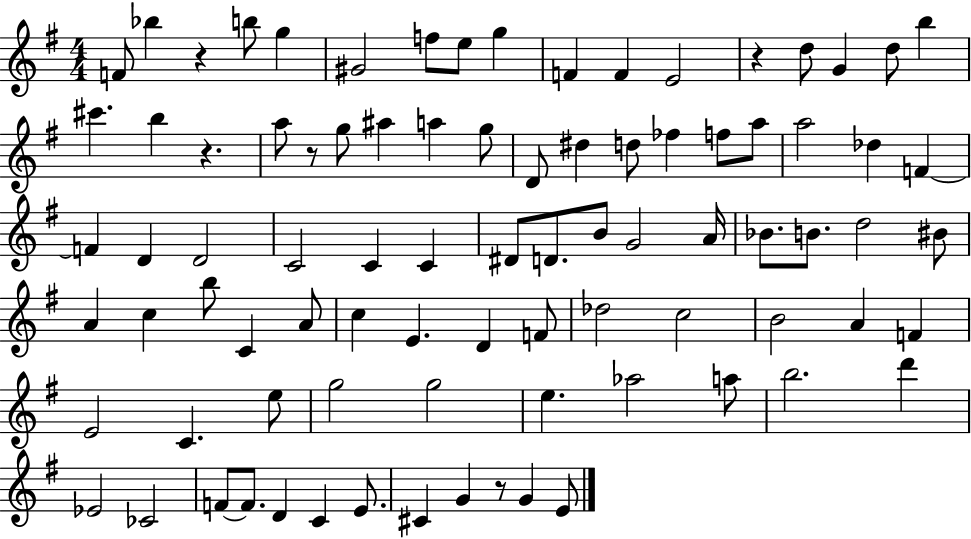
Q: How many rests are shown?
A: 5